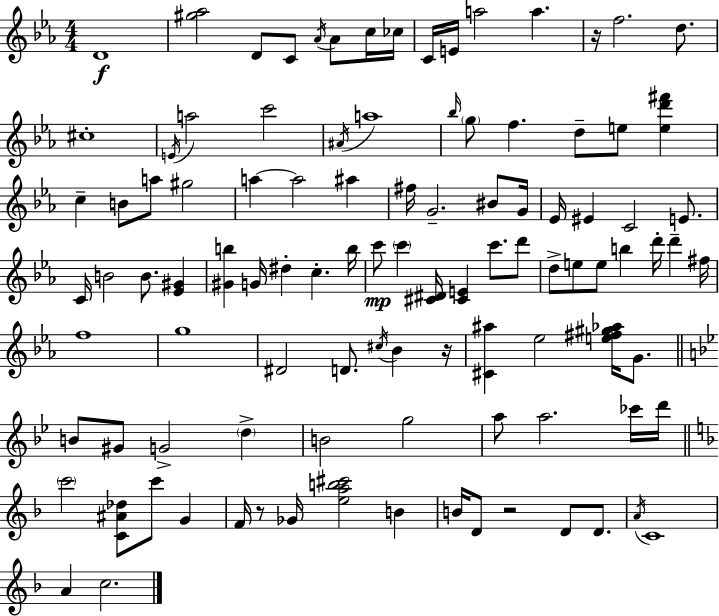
{
  \clef treble
  \numericTimeSignature
  \time 4/4
  \key c \minor
  d'1\f | <gis'' aes''>2 d'8 c'8 \acciaccatura { aes'16 } aes'8 c''16 ces''16 | c'16 e'16 a''2 a''4. | r16 f''2. d''8. | \break cis''1-. | \acciaccatura { e'16 } a''2 c'''2 | \acciaccatura { ais'16 } a''1 | \grace { bes''16 } \parenthesize g''8 f''4. d''8-- e''8 <e'' d''' fis'''>4 | \break c''4-- b'8 a''8 gis''2 | a''4~ a''2 ais''4 | fis''16 g'2.-- bis'8 g'16 | ees'16 eis'4 c'2 e'8. | \break c'16 b'2 b'8. <ees' gis'>4 | <gis' b''>4 g'16 dis''4-. c''4.-. b''16 | c'''8\mp \parenthesize c'''4 <cis' dis'>16 <cis' e'>4 c'''8. d'''8 | d''8-> e''8 e''8 b''4 d'''16-. d'''4-- fis''16 | \break f''1 | g''1 | dis'2 d'8. \acciaccatura { cis''16 } bes'4 r16 | <cis' ais''>4 ees''2 <e'' fis'' gis'' aes''>16 g'8. | \break \bar "||" \break \key g \minor b'8 gis'8 g'2-> \parenthesize d''4-> | b'2 g''2 | a''8 a''2. ces'''16 d'''16 | \bar "||" \break \key d \minor \parenthesize c'''2 <c' ais' des''>8 c'''8 g'4 | f'16 r8 ges'16 <e'' a'' b'' cis'''>2 b'4 | b'16 d'8 r2 d'8 d'8. | \acciaccatura { a'16 } c'1 | \break a'4 c''2. | \bar "|."
}